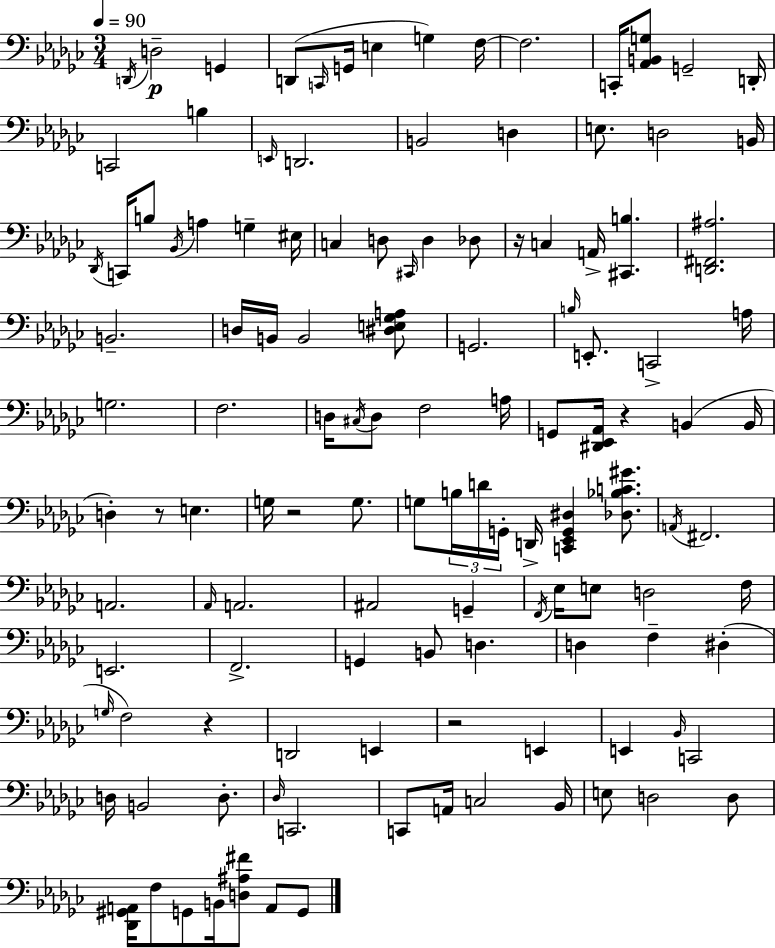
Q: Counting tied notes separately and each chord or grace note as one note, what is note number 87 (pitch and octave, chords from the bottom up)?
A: B2